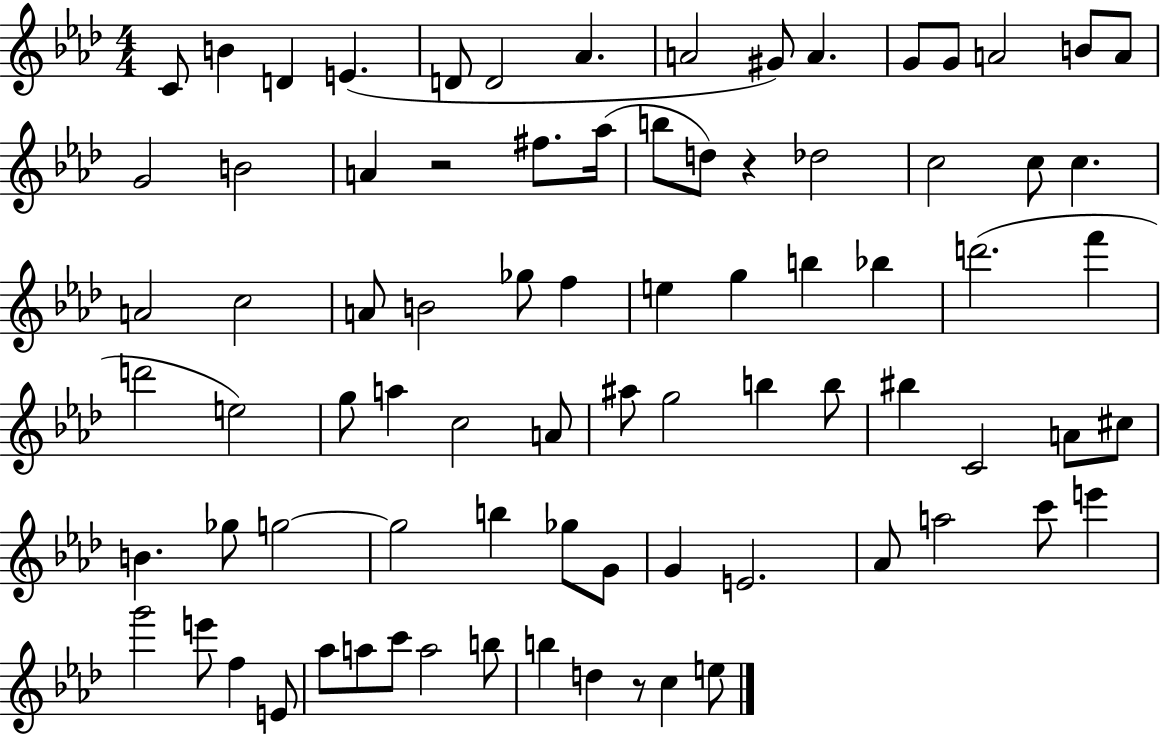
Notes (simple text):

C4/e B4/q D4/q E4/q. D4/e D4/h Ab4/q. A4/h G#4/e A4/q. G4/e G4/e A4/h B4/e A4/e G4/h B4/h A4/q R/h F#5/e. Ab5/s B5/e D5/e R/q Db5/h C5/h C5/e C5/q. A4/h C5/h A4/e B4/h Gb5/e F5/q E5/q G5/q B5/q Bb5/q D6/h. F6/q D6/h E5/h G5/e A5/q C5/h A4/e A#5/e G5/h B5/q B5/e B#5/q C4/h A4/e C#5/e B4/q. Gb5/e G5/h G5/h B5/q Gb5/e G4/e G4/q E4/h. Ab4/e A5/h C6/e E6/q G6/h E6/e F5/q E4/e Ab5/e A5/e C6/e A5/h B5/e B5/q D5/q R/e C5/q E5/e